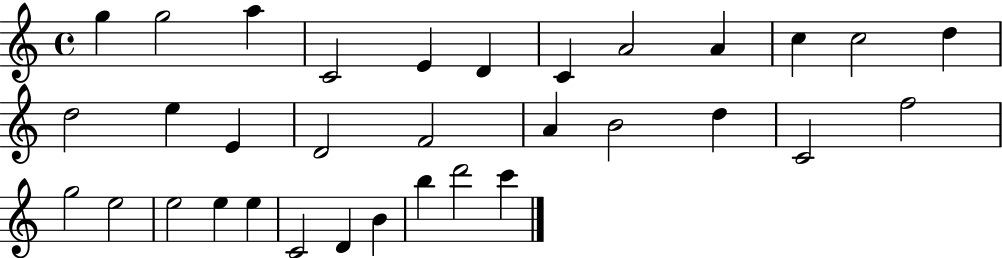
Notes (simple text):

G5/q G5/h A5/q C4/h E4/q D4/q C4/q A4/h A4/q C5/q C5/h D5/q D5/h E5/q E4/q D4/h F4/h A4/q B4/h D5/q C4/h F5/h G5/h E5/h E5/h E5/q E5/q C4/h D4/q B4/q B5/q D6/h C6/q